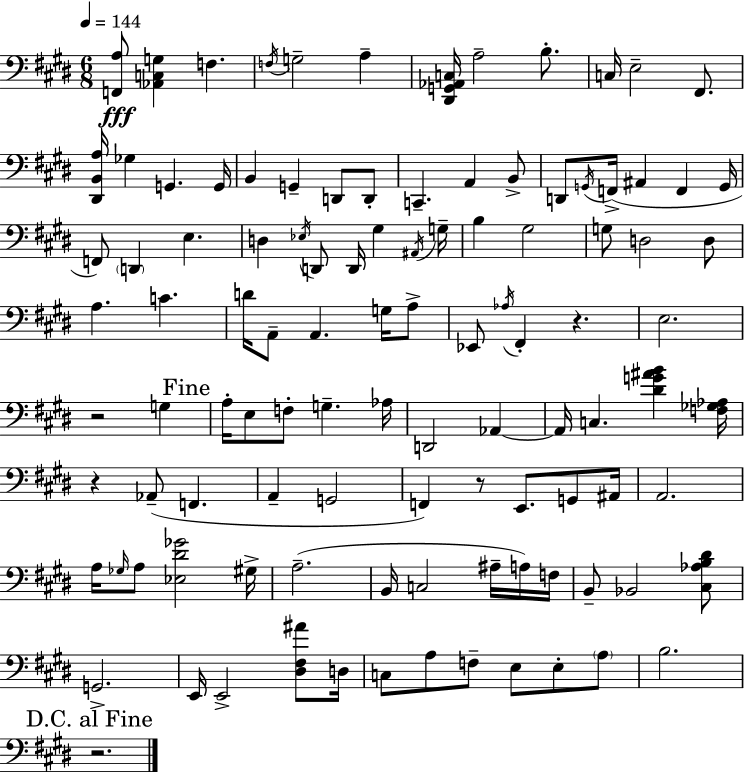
{
  \clef bass
  \numericTimeSignature
  \time 6/8
  \key e \major
  \tempo 4 = 144
  <f, a>8\fff <aes, c g>4 f4. | \acciaccatura { f16 } g2-- a4-- | <dis, g, aes, c>16 a2-- b8.-. | c16 e2-- fis,8. | \break <dis, b, a>16 ges4 g,4. g,16 | b,4 g,4-- d,8 d,8-. | c,4.-- a,4 b,8-> | d,8 \acciaccatura { g,16 } f,16->( ais,4 f,4 g,16 | \break f,8) \parenthesize d,4 e4. | d4 \acciaccatura { ees16 } d,8 d,16 gis4 \acciaccatura { ais,16 } g16-- | b4 gis2 | g8 d2 d8 | \break a4. c'4. | d'16 a,8-- a,4. g16 a8-> | ees,8 \acciaccatura { aes16 } fis,4-. r4. | e2. | \break r2 g4 | \once \override Score.RehearsalMark.break-visibility = #begin-of-line-invisible \once \override Score.RehearsalMark.self-alignment-X = #RIGHT \mark "Fine" a16-. e8 f8-. g4.-- aes16 | d,2 aes,4~ | aes,16 c4. <dis' g' ais' b'>4 <f ges aes>16 | \break r4 aes,8--( f,4. | a,4-- g,2 | f,4) r8 e,8. g,8 ais,16 | a,2. | \break a16 \grace { ges16 } a8 <ees dis' ges'>2 gis16-> | a2.--( | b,16 c2 ais16-- a16) f16 | b,8-- bes,2 <cis aes b dis'>8 | \break g,2.-> | e,16 e,2-> <dis fis ais'>8 d16 | c8 a8 f8-- e8 e8-. \parenthesize a8 | b2. | \break r2. | \once \override Score.RehearsalMark.break-visibility = #begin-of-line-invisible \once \override Score.RehearsalMark.self-alignment-X = #RIGHT \mark "D.C. al Fine" \bar "|."
}